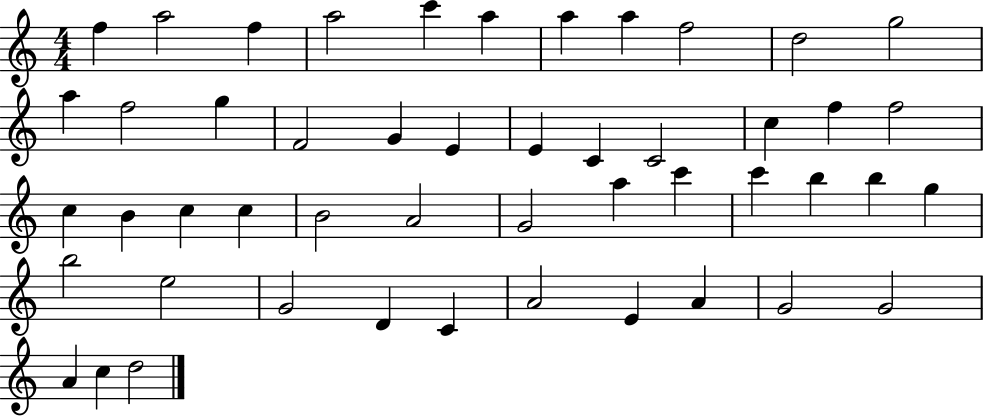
{
  \clef treble
  \numericTimeSignature
  \time 4/4
  \key c \major
  f''4 a''2 f''4 | a''2 c'''4 a''4 | a''4 a''4 f''2 | d''2 g''2 | \break a''4 f''2 g''4 | f'2 g'4 e'4 | e'4 c'4 c'2 | c''4 f''4 f''2 | \break c''4 b'4 c''4 c''4 | b'2 a'2 | g'2 a''4 c'''4 | c'''4 b''4 b''4 g''4 | \break b''2 e''2 | g'2 d'4 c'4 | a'2 e'4 a'4 | g'2 g'2 | \break a'4 c''4 d''2 | \bar "|."
}